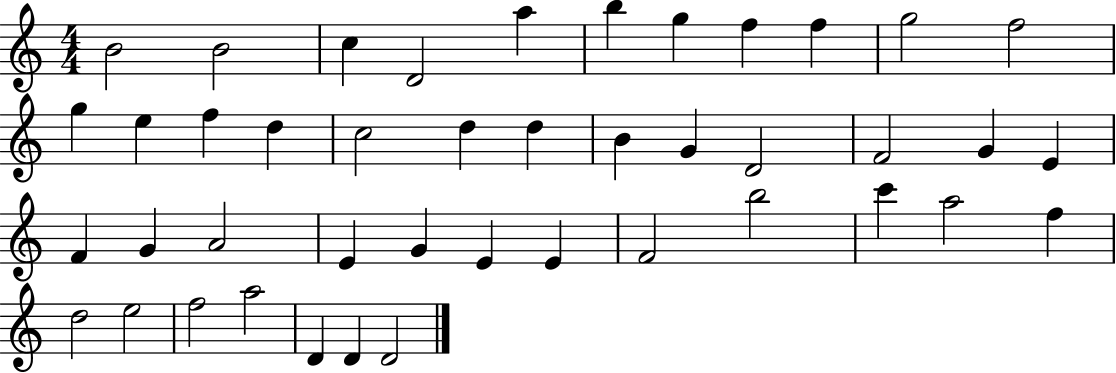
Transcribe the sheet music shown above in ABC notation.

X:1
T:
M:4/4
L:1/8
K:C
B4 B4 | c2 D4 a2 | b2 g2 f2 f2 | g4 f4 |
g2 e2 f2 d2 | c4 d2 d2 | B2 G2 D4 | F4 G2 E2 |
F2 G2 A4 | E2 G2 E2 E2 | F4 b4 | c'2 a4 f2 |
d4 e4 | f4 a4 | D2 D2 D4 |]